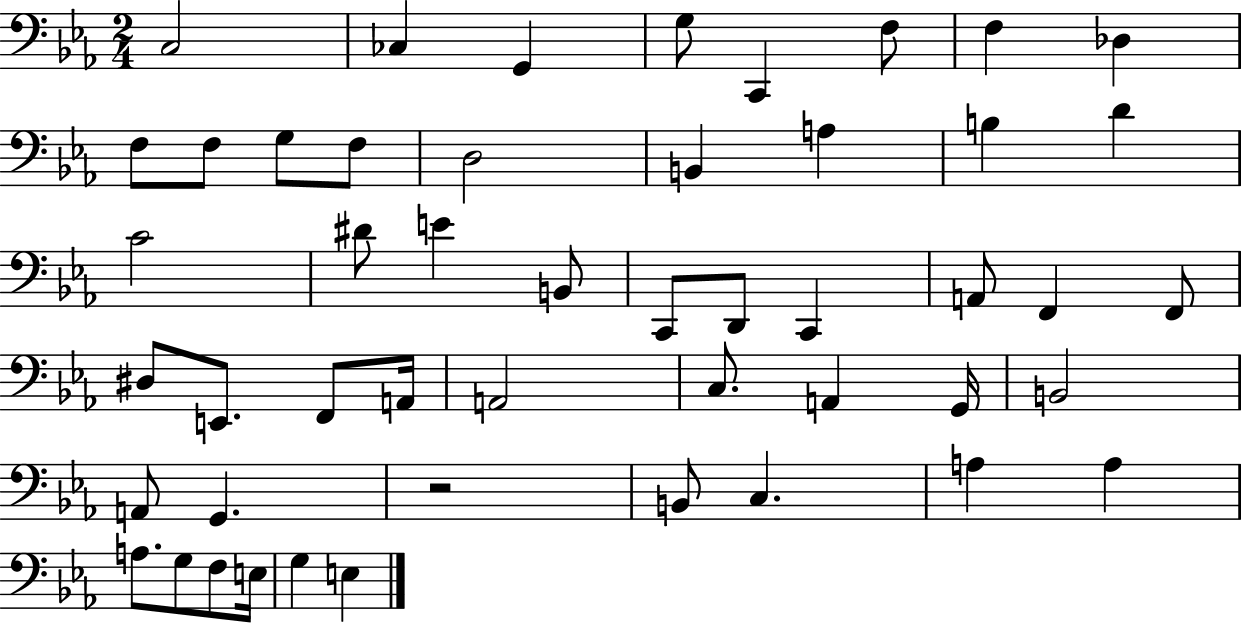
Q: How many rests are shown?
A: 1